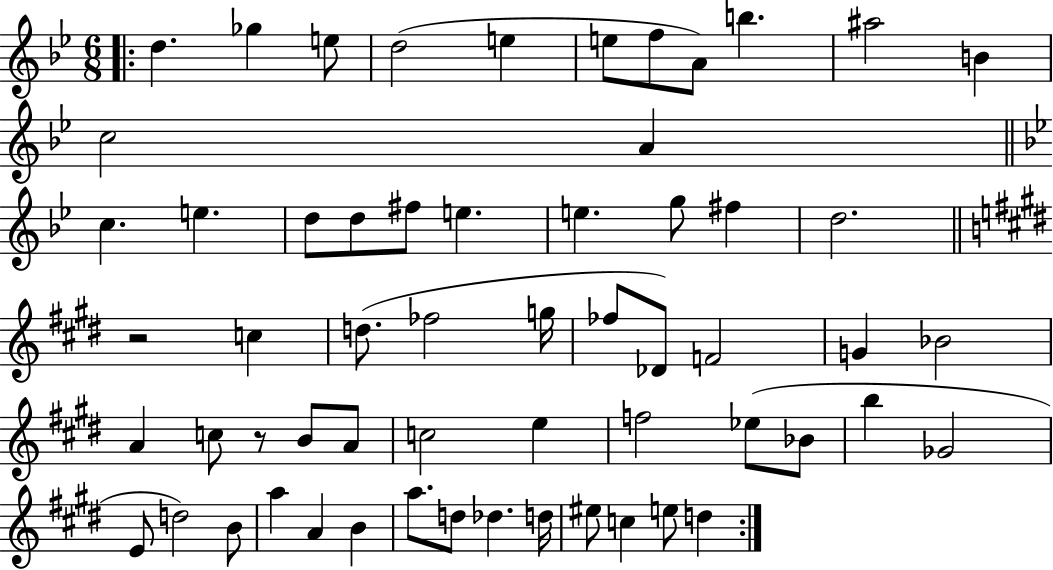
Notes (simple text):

D5/q. Gb5/q E5/e D5/h E5/q E5/e F5/e A4/e B5/q. A#5/h B4/q C5/h A4/q C5/q. E5/q. D5/e D5/e F#5/e E5/q. E5/q. G5/e F#5/q D5/h. R/h C5/q D5/e. Fb5/h G5/s Fb5/e Db4/e F4/h G4/q Bb4/h A4/q C5/e R/e B4/e A4/e C5/h E5/q F5/h Eb5/e Bb4/e B5/q Gb4/h E4/e D5/h B4/e A5/q A4/q B4/q A5/e. D5/e Db5/q. D5/s E#5/e C5/q E5/e D5/q